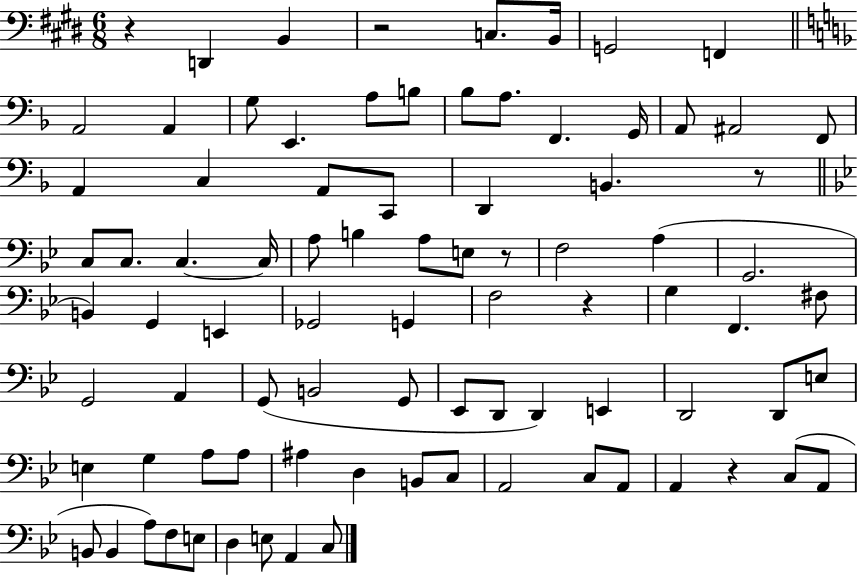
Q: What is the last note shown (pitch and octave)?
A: C3